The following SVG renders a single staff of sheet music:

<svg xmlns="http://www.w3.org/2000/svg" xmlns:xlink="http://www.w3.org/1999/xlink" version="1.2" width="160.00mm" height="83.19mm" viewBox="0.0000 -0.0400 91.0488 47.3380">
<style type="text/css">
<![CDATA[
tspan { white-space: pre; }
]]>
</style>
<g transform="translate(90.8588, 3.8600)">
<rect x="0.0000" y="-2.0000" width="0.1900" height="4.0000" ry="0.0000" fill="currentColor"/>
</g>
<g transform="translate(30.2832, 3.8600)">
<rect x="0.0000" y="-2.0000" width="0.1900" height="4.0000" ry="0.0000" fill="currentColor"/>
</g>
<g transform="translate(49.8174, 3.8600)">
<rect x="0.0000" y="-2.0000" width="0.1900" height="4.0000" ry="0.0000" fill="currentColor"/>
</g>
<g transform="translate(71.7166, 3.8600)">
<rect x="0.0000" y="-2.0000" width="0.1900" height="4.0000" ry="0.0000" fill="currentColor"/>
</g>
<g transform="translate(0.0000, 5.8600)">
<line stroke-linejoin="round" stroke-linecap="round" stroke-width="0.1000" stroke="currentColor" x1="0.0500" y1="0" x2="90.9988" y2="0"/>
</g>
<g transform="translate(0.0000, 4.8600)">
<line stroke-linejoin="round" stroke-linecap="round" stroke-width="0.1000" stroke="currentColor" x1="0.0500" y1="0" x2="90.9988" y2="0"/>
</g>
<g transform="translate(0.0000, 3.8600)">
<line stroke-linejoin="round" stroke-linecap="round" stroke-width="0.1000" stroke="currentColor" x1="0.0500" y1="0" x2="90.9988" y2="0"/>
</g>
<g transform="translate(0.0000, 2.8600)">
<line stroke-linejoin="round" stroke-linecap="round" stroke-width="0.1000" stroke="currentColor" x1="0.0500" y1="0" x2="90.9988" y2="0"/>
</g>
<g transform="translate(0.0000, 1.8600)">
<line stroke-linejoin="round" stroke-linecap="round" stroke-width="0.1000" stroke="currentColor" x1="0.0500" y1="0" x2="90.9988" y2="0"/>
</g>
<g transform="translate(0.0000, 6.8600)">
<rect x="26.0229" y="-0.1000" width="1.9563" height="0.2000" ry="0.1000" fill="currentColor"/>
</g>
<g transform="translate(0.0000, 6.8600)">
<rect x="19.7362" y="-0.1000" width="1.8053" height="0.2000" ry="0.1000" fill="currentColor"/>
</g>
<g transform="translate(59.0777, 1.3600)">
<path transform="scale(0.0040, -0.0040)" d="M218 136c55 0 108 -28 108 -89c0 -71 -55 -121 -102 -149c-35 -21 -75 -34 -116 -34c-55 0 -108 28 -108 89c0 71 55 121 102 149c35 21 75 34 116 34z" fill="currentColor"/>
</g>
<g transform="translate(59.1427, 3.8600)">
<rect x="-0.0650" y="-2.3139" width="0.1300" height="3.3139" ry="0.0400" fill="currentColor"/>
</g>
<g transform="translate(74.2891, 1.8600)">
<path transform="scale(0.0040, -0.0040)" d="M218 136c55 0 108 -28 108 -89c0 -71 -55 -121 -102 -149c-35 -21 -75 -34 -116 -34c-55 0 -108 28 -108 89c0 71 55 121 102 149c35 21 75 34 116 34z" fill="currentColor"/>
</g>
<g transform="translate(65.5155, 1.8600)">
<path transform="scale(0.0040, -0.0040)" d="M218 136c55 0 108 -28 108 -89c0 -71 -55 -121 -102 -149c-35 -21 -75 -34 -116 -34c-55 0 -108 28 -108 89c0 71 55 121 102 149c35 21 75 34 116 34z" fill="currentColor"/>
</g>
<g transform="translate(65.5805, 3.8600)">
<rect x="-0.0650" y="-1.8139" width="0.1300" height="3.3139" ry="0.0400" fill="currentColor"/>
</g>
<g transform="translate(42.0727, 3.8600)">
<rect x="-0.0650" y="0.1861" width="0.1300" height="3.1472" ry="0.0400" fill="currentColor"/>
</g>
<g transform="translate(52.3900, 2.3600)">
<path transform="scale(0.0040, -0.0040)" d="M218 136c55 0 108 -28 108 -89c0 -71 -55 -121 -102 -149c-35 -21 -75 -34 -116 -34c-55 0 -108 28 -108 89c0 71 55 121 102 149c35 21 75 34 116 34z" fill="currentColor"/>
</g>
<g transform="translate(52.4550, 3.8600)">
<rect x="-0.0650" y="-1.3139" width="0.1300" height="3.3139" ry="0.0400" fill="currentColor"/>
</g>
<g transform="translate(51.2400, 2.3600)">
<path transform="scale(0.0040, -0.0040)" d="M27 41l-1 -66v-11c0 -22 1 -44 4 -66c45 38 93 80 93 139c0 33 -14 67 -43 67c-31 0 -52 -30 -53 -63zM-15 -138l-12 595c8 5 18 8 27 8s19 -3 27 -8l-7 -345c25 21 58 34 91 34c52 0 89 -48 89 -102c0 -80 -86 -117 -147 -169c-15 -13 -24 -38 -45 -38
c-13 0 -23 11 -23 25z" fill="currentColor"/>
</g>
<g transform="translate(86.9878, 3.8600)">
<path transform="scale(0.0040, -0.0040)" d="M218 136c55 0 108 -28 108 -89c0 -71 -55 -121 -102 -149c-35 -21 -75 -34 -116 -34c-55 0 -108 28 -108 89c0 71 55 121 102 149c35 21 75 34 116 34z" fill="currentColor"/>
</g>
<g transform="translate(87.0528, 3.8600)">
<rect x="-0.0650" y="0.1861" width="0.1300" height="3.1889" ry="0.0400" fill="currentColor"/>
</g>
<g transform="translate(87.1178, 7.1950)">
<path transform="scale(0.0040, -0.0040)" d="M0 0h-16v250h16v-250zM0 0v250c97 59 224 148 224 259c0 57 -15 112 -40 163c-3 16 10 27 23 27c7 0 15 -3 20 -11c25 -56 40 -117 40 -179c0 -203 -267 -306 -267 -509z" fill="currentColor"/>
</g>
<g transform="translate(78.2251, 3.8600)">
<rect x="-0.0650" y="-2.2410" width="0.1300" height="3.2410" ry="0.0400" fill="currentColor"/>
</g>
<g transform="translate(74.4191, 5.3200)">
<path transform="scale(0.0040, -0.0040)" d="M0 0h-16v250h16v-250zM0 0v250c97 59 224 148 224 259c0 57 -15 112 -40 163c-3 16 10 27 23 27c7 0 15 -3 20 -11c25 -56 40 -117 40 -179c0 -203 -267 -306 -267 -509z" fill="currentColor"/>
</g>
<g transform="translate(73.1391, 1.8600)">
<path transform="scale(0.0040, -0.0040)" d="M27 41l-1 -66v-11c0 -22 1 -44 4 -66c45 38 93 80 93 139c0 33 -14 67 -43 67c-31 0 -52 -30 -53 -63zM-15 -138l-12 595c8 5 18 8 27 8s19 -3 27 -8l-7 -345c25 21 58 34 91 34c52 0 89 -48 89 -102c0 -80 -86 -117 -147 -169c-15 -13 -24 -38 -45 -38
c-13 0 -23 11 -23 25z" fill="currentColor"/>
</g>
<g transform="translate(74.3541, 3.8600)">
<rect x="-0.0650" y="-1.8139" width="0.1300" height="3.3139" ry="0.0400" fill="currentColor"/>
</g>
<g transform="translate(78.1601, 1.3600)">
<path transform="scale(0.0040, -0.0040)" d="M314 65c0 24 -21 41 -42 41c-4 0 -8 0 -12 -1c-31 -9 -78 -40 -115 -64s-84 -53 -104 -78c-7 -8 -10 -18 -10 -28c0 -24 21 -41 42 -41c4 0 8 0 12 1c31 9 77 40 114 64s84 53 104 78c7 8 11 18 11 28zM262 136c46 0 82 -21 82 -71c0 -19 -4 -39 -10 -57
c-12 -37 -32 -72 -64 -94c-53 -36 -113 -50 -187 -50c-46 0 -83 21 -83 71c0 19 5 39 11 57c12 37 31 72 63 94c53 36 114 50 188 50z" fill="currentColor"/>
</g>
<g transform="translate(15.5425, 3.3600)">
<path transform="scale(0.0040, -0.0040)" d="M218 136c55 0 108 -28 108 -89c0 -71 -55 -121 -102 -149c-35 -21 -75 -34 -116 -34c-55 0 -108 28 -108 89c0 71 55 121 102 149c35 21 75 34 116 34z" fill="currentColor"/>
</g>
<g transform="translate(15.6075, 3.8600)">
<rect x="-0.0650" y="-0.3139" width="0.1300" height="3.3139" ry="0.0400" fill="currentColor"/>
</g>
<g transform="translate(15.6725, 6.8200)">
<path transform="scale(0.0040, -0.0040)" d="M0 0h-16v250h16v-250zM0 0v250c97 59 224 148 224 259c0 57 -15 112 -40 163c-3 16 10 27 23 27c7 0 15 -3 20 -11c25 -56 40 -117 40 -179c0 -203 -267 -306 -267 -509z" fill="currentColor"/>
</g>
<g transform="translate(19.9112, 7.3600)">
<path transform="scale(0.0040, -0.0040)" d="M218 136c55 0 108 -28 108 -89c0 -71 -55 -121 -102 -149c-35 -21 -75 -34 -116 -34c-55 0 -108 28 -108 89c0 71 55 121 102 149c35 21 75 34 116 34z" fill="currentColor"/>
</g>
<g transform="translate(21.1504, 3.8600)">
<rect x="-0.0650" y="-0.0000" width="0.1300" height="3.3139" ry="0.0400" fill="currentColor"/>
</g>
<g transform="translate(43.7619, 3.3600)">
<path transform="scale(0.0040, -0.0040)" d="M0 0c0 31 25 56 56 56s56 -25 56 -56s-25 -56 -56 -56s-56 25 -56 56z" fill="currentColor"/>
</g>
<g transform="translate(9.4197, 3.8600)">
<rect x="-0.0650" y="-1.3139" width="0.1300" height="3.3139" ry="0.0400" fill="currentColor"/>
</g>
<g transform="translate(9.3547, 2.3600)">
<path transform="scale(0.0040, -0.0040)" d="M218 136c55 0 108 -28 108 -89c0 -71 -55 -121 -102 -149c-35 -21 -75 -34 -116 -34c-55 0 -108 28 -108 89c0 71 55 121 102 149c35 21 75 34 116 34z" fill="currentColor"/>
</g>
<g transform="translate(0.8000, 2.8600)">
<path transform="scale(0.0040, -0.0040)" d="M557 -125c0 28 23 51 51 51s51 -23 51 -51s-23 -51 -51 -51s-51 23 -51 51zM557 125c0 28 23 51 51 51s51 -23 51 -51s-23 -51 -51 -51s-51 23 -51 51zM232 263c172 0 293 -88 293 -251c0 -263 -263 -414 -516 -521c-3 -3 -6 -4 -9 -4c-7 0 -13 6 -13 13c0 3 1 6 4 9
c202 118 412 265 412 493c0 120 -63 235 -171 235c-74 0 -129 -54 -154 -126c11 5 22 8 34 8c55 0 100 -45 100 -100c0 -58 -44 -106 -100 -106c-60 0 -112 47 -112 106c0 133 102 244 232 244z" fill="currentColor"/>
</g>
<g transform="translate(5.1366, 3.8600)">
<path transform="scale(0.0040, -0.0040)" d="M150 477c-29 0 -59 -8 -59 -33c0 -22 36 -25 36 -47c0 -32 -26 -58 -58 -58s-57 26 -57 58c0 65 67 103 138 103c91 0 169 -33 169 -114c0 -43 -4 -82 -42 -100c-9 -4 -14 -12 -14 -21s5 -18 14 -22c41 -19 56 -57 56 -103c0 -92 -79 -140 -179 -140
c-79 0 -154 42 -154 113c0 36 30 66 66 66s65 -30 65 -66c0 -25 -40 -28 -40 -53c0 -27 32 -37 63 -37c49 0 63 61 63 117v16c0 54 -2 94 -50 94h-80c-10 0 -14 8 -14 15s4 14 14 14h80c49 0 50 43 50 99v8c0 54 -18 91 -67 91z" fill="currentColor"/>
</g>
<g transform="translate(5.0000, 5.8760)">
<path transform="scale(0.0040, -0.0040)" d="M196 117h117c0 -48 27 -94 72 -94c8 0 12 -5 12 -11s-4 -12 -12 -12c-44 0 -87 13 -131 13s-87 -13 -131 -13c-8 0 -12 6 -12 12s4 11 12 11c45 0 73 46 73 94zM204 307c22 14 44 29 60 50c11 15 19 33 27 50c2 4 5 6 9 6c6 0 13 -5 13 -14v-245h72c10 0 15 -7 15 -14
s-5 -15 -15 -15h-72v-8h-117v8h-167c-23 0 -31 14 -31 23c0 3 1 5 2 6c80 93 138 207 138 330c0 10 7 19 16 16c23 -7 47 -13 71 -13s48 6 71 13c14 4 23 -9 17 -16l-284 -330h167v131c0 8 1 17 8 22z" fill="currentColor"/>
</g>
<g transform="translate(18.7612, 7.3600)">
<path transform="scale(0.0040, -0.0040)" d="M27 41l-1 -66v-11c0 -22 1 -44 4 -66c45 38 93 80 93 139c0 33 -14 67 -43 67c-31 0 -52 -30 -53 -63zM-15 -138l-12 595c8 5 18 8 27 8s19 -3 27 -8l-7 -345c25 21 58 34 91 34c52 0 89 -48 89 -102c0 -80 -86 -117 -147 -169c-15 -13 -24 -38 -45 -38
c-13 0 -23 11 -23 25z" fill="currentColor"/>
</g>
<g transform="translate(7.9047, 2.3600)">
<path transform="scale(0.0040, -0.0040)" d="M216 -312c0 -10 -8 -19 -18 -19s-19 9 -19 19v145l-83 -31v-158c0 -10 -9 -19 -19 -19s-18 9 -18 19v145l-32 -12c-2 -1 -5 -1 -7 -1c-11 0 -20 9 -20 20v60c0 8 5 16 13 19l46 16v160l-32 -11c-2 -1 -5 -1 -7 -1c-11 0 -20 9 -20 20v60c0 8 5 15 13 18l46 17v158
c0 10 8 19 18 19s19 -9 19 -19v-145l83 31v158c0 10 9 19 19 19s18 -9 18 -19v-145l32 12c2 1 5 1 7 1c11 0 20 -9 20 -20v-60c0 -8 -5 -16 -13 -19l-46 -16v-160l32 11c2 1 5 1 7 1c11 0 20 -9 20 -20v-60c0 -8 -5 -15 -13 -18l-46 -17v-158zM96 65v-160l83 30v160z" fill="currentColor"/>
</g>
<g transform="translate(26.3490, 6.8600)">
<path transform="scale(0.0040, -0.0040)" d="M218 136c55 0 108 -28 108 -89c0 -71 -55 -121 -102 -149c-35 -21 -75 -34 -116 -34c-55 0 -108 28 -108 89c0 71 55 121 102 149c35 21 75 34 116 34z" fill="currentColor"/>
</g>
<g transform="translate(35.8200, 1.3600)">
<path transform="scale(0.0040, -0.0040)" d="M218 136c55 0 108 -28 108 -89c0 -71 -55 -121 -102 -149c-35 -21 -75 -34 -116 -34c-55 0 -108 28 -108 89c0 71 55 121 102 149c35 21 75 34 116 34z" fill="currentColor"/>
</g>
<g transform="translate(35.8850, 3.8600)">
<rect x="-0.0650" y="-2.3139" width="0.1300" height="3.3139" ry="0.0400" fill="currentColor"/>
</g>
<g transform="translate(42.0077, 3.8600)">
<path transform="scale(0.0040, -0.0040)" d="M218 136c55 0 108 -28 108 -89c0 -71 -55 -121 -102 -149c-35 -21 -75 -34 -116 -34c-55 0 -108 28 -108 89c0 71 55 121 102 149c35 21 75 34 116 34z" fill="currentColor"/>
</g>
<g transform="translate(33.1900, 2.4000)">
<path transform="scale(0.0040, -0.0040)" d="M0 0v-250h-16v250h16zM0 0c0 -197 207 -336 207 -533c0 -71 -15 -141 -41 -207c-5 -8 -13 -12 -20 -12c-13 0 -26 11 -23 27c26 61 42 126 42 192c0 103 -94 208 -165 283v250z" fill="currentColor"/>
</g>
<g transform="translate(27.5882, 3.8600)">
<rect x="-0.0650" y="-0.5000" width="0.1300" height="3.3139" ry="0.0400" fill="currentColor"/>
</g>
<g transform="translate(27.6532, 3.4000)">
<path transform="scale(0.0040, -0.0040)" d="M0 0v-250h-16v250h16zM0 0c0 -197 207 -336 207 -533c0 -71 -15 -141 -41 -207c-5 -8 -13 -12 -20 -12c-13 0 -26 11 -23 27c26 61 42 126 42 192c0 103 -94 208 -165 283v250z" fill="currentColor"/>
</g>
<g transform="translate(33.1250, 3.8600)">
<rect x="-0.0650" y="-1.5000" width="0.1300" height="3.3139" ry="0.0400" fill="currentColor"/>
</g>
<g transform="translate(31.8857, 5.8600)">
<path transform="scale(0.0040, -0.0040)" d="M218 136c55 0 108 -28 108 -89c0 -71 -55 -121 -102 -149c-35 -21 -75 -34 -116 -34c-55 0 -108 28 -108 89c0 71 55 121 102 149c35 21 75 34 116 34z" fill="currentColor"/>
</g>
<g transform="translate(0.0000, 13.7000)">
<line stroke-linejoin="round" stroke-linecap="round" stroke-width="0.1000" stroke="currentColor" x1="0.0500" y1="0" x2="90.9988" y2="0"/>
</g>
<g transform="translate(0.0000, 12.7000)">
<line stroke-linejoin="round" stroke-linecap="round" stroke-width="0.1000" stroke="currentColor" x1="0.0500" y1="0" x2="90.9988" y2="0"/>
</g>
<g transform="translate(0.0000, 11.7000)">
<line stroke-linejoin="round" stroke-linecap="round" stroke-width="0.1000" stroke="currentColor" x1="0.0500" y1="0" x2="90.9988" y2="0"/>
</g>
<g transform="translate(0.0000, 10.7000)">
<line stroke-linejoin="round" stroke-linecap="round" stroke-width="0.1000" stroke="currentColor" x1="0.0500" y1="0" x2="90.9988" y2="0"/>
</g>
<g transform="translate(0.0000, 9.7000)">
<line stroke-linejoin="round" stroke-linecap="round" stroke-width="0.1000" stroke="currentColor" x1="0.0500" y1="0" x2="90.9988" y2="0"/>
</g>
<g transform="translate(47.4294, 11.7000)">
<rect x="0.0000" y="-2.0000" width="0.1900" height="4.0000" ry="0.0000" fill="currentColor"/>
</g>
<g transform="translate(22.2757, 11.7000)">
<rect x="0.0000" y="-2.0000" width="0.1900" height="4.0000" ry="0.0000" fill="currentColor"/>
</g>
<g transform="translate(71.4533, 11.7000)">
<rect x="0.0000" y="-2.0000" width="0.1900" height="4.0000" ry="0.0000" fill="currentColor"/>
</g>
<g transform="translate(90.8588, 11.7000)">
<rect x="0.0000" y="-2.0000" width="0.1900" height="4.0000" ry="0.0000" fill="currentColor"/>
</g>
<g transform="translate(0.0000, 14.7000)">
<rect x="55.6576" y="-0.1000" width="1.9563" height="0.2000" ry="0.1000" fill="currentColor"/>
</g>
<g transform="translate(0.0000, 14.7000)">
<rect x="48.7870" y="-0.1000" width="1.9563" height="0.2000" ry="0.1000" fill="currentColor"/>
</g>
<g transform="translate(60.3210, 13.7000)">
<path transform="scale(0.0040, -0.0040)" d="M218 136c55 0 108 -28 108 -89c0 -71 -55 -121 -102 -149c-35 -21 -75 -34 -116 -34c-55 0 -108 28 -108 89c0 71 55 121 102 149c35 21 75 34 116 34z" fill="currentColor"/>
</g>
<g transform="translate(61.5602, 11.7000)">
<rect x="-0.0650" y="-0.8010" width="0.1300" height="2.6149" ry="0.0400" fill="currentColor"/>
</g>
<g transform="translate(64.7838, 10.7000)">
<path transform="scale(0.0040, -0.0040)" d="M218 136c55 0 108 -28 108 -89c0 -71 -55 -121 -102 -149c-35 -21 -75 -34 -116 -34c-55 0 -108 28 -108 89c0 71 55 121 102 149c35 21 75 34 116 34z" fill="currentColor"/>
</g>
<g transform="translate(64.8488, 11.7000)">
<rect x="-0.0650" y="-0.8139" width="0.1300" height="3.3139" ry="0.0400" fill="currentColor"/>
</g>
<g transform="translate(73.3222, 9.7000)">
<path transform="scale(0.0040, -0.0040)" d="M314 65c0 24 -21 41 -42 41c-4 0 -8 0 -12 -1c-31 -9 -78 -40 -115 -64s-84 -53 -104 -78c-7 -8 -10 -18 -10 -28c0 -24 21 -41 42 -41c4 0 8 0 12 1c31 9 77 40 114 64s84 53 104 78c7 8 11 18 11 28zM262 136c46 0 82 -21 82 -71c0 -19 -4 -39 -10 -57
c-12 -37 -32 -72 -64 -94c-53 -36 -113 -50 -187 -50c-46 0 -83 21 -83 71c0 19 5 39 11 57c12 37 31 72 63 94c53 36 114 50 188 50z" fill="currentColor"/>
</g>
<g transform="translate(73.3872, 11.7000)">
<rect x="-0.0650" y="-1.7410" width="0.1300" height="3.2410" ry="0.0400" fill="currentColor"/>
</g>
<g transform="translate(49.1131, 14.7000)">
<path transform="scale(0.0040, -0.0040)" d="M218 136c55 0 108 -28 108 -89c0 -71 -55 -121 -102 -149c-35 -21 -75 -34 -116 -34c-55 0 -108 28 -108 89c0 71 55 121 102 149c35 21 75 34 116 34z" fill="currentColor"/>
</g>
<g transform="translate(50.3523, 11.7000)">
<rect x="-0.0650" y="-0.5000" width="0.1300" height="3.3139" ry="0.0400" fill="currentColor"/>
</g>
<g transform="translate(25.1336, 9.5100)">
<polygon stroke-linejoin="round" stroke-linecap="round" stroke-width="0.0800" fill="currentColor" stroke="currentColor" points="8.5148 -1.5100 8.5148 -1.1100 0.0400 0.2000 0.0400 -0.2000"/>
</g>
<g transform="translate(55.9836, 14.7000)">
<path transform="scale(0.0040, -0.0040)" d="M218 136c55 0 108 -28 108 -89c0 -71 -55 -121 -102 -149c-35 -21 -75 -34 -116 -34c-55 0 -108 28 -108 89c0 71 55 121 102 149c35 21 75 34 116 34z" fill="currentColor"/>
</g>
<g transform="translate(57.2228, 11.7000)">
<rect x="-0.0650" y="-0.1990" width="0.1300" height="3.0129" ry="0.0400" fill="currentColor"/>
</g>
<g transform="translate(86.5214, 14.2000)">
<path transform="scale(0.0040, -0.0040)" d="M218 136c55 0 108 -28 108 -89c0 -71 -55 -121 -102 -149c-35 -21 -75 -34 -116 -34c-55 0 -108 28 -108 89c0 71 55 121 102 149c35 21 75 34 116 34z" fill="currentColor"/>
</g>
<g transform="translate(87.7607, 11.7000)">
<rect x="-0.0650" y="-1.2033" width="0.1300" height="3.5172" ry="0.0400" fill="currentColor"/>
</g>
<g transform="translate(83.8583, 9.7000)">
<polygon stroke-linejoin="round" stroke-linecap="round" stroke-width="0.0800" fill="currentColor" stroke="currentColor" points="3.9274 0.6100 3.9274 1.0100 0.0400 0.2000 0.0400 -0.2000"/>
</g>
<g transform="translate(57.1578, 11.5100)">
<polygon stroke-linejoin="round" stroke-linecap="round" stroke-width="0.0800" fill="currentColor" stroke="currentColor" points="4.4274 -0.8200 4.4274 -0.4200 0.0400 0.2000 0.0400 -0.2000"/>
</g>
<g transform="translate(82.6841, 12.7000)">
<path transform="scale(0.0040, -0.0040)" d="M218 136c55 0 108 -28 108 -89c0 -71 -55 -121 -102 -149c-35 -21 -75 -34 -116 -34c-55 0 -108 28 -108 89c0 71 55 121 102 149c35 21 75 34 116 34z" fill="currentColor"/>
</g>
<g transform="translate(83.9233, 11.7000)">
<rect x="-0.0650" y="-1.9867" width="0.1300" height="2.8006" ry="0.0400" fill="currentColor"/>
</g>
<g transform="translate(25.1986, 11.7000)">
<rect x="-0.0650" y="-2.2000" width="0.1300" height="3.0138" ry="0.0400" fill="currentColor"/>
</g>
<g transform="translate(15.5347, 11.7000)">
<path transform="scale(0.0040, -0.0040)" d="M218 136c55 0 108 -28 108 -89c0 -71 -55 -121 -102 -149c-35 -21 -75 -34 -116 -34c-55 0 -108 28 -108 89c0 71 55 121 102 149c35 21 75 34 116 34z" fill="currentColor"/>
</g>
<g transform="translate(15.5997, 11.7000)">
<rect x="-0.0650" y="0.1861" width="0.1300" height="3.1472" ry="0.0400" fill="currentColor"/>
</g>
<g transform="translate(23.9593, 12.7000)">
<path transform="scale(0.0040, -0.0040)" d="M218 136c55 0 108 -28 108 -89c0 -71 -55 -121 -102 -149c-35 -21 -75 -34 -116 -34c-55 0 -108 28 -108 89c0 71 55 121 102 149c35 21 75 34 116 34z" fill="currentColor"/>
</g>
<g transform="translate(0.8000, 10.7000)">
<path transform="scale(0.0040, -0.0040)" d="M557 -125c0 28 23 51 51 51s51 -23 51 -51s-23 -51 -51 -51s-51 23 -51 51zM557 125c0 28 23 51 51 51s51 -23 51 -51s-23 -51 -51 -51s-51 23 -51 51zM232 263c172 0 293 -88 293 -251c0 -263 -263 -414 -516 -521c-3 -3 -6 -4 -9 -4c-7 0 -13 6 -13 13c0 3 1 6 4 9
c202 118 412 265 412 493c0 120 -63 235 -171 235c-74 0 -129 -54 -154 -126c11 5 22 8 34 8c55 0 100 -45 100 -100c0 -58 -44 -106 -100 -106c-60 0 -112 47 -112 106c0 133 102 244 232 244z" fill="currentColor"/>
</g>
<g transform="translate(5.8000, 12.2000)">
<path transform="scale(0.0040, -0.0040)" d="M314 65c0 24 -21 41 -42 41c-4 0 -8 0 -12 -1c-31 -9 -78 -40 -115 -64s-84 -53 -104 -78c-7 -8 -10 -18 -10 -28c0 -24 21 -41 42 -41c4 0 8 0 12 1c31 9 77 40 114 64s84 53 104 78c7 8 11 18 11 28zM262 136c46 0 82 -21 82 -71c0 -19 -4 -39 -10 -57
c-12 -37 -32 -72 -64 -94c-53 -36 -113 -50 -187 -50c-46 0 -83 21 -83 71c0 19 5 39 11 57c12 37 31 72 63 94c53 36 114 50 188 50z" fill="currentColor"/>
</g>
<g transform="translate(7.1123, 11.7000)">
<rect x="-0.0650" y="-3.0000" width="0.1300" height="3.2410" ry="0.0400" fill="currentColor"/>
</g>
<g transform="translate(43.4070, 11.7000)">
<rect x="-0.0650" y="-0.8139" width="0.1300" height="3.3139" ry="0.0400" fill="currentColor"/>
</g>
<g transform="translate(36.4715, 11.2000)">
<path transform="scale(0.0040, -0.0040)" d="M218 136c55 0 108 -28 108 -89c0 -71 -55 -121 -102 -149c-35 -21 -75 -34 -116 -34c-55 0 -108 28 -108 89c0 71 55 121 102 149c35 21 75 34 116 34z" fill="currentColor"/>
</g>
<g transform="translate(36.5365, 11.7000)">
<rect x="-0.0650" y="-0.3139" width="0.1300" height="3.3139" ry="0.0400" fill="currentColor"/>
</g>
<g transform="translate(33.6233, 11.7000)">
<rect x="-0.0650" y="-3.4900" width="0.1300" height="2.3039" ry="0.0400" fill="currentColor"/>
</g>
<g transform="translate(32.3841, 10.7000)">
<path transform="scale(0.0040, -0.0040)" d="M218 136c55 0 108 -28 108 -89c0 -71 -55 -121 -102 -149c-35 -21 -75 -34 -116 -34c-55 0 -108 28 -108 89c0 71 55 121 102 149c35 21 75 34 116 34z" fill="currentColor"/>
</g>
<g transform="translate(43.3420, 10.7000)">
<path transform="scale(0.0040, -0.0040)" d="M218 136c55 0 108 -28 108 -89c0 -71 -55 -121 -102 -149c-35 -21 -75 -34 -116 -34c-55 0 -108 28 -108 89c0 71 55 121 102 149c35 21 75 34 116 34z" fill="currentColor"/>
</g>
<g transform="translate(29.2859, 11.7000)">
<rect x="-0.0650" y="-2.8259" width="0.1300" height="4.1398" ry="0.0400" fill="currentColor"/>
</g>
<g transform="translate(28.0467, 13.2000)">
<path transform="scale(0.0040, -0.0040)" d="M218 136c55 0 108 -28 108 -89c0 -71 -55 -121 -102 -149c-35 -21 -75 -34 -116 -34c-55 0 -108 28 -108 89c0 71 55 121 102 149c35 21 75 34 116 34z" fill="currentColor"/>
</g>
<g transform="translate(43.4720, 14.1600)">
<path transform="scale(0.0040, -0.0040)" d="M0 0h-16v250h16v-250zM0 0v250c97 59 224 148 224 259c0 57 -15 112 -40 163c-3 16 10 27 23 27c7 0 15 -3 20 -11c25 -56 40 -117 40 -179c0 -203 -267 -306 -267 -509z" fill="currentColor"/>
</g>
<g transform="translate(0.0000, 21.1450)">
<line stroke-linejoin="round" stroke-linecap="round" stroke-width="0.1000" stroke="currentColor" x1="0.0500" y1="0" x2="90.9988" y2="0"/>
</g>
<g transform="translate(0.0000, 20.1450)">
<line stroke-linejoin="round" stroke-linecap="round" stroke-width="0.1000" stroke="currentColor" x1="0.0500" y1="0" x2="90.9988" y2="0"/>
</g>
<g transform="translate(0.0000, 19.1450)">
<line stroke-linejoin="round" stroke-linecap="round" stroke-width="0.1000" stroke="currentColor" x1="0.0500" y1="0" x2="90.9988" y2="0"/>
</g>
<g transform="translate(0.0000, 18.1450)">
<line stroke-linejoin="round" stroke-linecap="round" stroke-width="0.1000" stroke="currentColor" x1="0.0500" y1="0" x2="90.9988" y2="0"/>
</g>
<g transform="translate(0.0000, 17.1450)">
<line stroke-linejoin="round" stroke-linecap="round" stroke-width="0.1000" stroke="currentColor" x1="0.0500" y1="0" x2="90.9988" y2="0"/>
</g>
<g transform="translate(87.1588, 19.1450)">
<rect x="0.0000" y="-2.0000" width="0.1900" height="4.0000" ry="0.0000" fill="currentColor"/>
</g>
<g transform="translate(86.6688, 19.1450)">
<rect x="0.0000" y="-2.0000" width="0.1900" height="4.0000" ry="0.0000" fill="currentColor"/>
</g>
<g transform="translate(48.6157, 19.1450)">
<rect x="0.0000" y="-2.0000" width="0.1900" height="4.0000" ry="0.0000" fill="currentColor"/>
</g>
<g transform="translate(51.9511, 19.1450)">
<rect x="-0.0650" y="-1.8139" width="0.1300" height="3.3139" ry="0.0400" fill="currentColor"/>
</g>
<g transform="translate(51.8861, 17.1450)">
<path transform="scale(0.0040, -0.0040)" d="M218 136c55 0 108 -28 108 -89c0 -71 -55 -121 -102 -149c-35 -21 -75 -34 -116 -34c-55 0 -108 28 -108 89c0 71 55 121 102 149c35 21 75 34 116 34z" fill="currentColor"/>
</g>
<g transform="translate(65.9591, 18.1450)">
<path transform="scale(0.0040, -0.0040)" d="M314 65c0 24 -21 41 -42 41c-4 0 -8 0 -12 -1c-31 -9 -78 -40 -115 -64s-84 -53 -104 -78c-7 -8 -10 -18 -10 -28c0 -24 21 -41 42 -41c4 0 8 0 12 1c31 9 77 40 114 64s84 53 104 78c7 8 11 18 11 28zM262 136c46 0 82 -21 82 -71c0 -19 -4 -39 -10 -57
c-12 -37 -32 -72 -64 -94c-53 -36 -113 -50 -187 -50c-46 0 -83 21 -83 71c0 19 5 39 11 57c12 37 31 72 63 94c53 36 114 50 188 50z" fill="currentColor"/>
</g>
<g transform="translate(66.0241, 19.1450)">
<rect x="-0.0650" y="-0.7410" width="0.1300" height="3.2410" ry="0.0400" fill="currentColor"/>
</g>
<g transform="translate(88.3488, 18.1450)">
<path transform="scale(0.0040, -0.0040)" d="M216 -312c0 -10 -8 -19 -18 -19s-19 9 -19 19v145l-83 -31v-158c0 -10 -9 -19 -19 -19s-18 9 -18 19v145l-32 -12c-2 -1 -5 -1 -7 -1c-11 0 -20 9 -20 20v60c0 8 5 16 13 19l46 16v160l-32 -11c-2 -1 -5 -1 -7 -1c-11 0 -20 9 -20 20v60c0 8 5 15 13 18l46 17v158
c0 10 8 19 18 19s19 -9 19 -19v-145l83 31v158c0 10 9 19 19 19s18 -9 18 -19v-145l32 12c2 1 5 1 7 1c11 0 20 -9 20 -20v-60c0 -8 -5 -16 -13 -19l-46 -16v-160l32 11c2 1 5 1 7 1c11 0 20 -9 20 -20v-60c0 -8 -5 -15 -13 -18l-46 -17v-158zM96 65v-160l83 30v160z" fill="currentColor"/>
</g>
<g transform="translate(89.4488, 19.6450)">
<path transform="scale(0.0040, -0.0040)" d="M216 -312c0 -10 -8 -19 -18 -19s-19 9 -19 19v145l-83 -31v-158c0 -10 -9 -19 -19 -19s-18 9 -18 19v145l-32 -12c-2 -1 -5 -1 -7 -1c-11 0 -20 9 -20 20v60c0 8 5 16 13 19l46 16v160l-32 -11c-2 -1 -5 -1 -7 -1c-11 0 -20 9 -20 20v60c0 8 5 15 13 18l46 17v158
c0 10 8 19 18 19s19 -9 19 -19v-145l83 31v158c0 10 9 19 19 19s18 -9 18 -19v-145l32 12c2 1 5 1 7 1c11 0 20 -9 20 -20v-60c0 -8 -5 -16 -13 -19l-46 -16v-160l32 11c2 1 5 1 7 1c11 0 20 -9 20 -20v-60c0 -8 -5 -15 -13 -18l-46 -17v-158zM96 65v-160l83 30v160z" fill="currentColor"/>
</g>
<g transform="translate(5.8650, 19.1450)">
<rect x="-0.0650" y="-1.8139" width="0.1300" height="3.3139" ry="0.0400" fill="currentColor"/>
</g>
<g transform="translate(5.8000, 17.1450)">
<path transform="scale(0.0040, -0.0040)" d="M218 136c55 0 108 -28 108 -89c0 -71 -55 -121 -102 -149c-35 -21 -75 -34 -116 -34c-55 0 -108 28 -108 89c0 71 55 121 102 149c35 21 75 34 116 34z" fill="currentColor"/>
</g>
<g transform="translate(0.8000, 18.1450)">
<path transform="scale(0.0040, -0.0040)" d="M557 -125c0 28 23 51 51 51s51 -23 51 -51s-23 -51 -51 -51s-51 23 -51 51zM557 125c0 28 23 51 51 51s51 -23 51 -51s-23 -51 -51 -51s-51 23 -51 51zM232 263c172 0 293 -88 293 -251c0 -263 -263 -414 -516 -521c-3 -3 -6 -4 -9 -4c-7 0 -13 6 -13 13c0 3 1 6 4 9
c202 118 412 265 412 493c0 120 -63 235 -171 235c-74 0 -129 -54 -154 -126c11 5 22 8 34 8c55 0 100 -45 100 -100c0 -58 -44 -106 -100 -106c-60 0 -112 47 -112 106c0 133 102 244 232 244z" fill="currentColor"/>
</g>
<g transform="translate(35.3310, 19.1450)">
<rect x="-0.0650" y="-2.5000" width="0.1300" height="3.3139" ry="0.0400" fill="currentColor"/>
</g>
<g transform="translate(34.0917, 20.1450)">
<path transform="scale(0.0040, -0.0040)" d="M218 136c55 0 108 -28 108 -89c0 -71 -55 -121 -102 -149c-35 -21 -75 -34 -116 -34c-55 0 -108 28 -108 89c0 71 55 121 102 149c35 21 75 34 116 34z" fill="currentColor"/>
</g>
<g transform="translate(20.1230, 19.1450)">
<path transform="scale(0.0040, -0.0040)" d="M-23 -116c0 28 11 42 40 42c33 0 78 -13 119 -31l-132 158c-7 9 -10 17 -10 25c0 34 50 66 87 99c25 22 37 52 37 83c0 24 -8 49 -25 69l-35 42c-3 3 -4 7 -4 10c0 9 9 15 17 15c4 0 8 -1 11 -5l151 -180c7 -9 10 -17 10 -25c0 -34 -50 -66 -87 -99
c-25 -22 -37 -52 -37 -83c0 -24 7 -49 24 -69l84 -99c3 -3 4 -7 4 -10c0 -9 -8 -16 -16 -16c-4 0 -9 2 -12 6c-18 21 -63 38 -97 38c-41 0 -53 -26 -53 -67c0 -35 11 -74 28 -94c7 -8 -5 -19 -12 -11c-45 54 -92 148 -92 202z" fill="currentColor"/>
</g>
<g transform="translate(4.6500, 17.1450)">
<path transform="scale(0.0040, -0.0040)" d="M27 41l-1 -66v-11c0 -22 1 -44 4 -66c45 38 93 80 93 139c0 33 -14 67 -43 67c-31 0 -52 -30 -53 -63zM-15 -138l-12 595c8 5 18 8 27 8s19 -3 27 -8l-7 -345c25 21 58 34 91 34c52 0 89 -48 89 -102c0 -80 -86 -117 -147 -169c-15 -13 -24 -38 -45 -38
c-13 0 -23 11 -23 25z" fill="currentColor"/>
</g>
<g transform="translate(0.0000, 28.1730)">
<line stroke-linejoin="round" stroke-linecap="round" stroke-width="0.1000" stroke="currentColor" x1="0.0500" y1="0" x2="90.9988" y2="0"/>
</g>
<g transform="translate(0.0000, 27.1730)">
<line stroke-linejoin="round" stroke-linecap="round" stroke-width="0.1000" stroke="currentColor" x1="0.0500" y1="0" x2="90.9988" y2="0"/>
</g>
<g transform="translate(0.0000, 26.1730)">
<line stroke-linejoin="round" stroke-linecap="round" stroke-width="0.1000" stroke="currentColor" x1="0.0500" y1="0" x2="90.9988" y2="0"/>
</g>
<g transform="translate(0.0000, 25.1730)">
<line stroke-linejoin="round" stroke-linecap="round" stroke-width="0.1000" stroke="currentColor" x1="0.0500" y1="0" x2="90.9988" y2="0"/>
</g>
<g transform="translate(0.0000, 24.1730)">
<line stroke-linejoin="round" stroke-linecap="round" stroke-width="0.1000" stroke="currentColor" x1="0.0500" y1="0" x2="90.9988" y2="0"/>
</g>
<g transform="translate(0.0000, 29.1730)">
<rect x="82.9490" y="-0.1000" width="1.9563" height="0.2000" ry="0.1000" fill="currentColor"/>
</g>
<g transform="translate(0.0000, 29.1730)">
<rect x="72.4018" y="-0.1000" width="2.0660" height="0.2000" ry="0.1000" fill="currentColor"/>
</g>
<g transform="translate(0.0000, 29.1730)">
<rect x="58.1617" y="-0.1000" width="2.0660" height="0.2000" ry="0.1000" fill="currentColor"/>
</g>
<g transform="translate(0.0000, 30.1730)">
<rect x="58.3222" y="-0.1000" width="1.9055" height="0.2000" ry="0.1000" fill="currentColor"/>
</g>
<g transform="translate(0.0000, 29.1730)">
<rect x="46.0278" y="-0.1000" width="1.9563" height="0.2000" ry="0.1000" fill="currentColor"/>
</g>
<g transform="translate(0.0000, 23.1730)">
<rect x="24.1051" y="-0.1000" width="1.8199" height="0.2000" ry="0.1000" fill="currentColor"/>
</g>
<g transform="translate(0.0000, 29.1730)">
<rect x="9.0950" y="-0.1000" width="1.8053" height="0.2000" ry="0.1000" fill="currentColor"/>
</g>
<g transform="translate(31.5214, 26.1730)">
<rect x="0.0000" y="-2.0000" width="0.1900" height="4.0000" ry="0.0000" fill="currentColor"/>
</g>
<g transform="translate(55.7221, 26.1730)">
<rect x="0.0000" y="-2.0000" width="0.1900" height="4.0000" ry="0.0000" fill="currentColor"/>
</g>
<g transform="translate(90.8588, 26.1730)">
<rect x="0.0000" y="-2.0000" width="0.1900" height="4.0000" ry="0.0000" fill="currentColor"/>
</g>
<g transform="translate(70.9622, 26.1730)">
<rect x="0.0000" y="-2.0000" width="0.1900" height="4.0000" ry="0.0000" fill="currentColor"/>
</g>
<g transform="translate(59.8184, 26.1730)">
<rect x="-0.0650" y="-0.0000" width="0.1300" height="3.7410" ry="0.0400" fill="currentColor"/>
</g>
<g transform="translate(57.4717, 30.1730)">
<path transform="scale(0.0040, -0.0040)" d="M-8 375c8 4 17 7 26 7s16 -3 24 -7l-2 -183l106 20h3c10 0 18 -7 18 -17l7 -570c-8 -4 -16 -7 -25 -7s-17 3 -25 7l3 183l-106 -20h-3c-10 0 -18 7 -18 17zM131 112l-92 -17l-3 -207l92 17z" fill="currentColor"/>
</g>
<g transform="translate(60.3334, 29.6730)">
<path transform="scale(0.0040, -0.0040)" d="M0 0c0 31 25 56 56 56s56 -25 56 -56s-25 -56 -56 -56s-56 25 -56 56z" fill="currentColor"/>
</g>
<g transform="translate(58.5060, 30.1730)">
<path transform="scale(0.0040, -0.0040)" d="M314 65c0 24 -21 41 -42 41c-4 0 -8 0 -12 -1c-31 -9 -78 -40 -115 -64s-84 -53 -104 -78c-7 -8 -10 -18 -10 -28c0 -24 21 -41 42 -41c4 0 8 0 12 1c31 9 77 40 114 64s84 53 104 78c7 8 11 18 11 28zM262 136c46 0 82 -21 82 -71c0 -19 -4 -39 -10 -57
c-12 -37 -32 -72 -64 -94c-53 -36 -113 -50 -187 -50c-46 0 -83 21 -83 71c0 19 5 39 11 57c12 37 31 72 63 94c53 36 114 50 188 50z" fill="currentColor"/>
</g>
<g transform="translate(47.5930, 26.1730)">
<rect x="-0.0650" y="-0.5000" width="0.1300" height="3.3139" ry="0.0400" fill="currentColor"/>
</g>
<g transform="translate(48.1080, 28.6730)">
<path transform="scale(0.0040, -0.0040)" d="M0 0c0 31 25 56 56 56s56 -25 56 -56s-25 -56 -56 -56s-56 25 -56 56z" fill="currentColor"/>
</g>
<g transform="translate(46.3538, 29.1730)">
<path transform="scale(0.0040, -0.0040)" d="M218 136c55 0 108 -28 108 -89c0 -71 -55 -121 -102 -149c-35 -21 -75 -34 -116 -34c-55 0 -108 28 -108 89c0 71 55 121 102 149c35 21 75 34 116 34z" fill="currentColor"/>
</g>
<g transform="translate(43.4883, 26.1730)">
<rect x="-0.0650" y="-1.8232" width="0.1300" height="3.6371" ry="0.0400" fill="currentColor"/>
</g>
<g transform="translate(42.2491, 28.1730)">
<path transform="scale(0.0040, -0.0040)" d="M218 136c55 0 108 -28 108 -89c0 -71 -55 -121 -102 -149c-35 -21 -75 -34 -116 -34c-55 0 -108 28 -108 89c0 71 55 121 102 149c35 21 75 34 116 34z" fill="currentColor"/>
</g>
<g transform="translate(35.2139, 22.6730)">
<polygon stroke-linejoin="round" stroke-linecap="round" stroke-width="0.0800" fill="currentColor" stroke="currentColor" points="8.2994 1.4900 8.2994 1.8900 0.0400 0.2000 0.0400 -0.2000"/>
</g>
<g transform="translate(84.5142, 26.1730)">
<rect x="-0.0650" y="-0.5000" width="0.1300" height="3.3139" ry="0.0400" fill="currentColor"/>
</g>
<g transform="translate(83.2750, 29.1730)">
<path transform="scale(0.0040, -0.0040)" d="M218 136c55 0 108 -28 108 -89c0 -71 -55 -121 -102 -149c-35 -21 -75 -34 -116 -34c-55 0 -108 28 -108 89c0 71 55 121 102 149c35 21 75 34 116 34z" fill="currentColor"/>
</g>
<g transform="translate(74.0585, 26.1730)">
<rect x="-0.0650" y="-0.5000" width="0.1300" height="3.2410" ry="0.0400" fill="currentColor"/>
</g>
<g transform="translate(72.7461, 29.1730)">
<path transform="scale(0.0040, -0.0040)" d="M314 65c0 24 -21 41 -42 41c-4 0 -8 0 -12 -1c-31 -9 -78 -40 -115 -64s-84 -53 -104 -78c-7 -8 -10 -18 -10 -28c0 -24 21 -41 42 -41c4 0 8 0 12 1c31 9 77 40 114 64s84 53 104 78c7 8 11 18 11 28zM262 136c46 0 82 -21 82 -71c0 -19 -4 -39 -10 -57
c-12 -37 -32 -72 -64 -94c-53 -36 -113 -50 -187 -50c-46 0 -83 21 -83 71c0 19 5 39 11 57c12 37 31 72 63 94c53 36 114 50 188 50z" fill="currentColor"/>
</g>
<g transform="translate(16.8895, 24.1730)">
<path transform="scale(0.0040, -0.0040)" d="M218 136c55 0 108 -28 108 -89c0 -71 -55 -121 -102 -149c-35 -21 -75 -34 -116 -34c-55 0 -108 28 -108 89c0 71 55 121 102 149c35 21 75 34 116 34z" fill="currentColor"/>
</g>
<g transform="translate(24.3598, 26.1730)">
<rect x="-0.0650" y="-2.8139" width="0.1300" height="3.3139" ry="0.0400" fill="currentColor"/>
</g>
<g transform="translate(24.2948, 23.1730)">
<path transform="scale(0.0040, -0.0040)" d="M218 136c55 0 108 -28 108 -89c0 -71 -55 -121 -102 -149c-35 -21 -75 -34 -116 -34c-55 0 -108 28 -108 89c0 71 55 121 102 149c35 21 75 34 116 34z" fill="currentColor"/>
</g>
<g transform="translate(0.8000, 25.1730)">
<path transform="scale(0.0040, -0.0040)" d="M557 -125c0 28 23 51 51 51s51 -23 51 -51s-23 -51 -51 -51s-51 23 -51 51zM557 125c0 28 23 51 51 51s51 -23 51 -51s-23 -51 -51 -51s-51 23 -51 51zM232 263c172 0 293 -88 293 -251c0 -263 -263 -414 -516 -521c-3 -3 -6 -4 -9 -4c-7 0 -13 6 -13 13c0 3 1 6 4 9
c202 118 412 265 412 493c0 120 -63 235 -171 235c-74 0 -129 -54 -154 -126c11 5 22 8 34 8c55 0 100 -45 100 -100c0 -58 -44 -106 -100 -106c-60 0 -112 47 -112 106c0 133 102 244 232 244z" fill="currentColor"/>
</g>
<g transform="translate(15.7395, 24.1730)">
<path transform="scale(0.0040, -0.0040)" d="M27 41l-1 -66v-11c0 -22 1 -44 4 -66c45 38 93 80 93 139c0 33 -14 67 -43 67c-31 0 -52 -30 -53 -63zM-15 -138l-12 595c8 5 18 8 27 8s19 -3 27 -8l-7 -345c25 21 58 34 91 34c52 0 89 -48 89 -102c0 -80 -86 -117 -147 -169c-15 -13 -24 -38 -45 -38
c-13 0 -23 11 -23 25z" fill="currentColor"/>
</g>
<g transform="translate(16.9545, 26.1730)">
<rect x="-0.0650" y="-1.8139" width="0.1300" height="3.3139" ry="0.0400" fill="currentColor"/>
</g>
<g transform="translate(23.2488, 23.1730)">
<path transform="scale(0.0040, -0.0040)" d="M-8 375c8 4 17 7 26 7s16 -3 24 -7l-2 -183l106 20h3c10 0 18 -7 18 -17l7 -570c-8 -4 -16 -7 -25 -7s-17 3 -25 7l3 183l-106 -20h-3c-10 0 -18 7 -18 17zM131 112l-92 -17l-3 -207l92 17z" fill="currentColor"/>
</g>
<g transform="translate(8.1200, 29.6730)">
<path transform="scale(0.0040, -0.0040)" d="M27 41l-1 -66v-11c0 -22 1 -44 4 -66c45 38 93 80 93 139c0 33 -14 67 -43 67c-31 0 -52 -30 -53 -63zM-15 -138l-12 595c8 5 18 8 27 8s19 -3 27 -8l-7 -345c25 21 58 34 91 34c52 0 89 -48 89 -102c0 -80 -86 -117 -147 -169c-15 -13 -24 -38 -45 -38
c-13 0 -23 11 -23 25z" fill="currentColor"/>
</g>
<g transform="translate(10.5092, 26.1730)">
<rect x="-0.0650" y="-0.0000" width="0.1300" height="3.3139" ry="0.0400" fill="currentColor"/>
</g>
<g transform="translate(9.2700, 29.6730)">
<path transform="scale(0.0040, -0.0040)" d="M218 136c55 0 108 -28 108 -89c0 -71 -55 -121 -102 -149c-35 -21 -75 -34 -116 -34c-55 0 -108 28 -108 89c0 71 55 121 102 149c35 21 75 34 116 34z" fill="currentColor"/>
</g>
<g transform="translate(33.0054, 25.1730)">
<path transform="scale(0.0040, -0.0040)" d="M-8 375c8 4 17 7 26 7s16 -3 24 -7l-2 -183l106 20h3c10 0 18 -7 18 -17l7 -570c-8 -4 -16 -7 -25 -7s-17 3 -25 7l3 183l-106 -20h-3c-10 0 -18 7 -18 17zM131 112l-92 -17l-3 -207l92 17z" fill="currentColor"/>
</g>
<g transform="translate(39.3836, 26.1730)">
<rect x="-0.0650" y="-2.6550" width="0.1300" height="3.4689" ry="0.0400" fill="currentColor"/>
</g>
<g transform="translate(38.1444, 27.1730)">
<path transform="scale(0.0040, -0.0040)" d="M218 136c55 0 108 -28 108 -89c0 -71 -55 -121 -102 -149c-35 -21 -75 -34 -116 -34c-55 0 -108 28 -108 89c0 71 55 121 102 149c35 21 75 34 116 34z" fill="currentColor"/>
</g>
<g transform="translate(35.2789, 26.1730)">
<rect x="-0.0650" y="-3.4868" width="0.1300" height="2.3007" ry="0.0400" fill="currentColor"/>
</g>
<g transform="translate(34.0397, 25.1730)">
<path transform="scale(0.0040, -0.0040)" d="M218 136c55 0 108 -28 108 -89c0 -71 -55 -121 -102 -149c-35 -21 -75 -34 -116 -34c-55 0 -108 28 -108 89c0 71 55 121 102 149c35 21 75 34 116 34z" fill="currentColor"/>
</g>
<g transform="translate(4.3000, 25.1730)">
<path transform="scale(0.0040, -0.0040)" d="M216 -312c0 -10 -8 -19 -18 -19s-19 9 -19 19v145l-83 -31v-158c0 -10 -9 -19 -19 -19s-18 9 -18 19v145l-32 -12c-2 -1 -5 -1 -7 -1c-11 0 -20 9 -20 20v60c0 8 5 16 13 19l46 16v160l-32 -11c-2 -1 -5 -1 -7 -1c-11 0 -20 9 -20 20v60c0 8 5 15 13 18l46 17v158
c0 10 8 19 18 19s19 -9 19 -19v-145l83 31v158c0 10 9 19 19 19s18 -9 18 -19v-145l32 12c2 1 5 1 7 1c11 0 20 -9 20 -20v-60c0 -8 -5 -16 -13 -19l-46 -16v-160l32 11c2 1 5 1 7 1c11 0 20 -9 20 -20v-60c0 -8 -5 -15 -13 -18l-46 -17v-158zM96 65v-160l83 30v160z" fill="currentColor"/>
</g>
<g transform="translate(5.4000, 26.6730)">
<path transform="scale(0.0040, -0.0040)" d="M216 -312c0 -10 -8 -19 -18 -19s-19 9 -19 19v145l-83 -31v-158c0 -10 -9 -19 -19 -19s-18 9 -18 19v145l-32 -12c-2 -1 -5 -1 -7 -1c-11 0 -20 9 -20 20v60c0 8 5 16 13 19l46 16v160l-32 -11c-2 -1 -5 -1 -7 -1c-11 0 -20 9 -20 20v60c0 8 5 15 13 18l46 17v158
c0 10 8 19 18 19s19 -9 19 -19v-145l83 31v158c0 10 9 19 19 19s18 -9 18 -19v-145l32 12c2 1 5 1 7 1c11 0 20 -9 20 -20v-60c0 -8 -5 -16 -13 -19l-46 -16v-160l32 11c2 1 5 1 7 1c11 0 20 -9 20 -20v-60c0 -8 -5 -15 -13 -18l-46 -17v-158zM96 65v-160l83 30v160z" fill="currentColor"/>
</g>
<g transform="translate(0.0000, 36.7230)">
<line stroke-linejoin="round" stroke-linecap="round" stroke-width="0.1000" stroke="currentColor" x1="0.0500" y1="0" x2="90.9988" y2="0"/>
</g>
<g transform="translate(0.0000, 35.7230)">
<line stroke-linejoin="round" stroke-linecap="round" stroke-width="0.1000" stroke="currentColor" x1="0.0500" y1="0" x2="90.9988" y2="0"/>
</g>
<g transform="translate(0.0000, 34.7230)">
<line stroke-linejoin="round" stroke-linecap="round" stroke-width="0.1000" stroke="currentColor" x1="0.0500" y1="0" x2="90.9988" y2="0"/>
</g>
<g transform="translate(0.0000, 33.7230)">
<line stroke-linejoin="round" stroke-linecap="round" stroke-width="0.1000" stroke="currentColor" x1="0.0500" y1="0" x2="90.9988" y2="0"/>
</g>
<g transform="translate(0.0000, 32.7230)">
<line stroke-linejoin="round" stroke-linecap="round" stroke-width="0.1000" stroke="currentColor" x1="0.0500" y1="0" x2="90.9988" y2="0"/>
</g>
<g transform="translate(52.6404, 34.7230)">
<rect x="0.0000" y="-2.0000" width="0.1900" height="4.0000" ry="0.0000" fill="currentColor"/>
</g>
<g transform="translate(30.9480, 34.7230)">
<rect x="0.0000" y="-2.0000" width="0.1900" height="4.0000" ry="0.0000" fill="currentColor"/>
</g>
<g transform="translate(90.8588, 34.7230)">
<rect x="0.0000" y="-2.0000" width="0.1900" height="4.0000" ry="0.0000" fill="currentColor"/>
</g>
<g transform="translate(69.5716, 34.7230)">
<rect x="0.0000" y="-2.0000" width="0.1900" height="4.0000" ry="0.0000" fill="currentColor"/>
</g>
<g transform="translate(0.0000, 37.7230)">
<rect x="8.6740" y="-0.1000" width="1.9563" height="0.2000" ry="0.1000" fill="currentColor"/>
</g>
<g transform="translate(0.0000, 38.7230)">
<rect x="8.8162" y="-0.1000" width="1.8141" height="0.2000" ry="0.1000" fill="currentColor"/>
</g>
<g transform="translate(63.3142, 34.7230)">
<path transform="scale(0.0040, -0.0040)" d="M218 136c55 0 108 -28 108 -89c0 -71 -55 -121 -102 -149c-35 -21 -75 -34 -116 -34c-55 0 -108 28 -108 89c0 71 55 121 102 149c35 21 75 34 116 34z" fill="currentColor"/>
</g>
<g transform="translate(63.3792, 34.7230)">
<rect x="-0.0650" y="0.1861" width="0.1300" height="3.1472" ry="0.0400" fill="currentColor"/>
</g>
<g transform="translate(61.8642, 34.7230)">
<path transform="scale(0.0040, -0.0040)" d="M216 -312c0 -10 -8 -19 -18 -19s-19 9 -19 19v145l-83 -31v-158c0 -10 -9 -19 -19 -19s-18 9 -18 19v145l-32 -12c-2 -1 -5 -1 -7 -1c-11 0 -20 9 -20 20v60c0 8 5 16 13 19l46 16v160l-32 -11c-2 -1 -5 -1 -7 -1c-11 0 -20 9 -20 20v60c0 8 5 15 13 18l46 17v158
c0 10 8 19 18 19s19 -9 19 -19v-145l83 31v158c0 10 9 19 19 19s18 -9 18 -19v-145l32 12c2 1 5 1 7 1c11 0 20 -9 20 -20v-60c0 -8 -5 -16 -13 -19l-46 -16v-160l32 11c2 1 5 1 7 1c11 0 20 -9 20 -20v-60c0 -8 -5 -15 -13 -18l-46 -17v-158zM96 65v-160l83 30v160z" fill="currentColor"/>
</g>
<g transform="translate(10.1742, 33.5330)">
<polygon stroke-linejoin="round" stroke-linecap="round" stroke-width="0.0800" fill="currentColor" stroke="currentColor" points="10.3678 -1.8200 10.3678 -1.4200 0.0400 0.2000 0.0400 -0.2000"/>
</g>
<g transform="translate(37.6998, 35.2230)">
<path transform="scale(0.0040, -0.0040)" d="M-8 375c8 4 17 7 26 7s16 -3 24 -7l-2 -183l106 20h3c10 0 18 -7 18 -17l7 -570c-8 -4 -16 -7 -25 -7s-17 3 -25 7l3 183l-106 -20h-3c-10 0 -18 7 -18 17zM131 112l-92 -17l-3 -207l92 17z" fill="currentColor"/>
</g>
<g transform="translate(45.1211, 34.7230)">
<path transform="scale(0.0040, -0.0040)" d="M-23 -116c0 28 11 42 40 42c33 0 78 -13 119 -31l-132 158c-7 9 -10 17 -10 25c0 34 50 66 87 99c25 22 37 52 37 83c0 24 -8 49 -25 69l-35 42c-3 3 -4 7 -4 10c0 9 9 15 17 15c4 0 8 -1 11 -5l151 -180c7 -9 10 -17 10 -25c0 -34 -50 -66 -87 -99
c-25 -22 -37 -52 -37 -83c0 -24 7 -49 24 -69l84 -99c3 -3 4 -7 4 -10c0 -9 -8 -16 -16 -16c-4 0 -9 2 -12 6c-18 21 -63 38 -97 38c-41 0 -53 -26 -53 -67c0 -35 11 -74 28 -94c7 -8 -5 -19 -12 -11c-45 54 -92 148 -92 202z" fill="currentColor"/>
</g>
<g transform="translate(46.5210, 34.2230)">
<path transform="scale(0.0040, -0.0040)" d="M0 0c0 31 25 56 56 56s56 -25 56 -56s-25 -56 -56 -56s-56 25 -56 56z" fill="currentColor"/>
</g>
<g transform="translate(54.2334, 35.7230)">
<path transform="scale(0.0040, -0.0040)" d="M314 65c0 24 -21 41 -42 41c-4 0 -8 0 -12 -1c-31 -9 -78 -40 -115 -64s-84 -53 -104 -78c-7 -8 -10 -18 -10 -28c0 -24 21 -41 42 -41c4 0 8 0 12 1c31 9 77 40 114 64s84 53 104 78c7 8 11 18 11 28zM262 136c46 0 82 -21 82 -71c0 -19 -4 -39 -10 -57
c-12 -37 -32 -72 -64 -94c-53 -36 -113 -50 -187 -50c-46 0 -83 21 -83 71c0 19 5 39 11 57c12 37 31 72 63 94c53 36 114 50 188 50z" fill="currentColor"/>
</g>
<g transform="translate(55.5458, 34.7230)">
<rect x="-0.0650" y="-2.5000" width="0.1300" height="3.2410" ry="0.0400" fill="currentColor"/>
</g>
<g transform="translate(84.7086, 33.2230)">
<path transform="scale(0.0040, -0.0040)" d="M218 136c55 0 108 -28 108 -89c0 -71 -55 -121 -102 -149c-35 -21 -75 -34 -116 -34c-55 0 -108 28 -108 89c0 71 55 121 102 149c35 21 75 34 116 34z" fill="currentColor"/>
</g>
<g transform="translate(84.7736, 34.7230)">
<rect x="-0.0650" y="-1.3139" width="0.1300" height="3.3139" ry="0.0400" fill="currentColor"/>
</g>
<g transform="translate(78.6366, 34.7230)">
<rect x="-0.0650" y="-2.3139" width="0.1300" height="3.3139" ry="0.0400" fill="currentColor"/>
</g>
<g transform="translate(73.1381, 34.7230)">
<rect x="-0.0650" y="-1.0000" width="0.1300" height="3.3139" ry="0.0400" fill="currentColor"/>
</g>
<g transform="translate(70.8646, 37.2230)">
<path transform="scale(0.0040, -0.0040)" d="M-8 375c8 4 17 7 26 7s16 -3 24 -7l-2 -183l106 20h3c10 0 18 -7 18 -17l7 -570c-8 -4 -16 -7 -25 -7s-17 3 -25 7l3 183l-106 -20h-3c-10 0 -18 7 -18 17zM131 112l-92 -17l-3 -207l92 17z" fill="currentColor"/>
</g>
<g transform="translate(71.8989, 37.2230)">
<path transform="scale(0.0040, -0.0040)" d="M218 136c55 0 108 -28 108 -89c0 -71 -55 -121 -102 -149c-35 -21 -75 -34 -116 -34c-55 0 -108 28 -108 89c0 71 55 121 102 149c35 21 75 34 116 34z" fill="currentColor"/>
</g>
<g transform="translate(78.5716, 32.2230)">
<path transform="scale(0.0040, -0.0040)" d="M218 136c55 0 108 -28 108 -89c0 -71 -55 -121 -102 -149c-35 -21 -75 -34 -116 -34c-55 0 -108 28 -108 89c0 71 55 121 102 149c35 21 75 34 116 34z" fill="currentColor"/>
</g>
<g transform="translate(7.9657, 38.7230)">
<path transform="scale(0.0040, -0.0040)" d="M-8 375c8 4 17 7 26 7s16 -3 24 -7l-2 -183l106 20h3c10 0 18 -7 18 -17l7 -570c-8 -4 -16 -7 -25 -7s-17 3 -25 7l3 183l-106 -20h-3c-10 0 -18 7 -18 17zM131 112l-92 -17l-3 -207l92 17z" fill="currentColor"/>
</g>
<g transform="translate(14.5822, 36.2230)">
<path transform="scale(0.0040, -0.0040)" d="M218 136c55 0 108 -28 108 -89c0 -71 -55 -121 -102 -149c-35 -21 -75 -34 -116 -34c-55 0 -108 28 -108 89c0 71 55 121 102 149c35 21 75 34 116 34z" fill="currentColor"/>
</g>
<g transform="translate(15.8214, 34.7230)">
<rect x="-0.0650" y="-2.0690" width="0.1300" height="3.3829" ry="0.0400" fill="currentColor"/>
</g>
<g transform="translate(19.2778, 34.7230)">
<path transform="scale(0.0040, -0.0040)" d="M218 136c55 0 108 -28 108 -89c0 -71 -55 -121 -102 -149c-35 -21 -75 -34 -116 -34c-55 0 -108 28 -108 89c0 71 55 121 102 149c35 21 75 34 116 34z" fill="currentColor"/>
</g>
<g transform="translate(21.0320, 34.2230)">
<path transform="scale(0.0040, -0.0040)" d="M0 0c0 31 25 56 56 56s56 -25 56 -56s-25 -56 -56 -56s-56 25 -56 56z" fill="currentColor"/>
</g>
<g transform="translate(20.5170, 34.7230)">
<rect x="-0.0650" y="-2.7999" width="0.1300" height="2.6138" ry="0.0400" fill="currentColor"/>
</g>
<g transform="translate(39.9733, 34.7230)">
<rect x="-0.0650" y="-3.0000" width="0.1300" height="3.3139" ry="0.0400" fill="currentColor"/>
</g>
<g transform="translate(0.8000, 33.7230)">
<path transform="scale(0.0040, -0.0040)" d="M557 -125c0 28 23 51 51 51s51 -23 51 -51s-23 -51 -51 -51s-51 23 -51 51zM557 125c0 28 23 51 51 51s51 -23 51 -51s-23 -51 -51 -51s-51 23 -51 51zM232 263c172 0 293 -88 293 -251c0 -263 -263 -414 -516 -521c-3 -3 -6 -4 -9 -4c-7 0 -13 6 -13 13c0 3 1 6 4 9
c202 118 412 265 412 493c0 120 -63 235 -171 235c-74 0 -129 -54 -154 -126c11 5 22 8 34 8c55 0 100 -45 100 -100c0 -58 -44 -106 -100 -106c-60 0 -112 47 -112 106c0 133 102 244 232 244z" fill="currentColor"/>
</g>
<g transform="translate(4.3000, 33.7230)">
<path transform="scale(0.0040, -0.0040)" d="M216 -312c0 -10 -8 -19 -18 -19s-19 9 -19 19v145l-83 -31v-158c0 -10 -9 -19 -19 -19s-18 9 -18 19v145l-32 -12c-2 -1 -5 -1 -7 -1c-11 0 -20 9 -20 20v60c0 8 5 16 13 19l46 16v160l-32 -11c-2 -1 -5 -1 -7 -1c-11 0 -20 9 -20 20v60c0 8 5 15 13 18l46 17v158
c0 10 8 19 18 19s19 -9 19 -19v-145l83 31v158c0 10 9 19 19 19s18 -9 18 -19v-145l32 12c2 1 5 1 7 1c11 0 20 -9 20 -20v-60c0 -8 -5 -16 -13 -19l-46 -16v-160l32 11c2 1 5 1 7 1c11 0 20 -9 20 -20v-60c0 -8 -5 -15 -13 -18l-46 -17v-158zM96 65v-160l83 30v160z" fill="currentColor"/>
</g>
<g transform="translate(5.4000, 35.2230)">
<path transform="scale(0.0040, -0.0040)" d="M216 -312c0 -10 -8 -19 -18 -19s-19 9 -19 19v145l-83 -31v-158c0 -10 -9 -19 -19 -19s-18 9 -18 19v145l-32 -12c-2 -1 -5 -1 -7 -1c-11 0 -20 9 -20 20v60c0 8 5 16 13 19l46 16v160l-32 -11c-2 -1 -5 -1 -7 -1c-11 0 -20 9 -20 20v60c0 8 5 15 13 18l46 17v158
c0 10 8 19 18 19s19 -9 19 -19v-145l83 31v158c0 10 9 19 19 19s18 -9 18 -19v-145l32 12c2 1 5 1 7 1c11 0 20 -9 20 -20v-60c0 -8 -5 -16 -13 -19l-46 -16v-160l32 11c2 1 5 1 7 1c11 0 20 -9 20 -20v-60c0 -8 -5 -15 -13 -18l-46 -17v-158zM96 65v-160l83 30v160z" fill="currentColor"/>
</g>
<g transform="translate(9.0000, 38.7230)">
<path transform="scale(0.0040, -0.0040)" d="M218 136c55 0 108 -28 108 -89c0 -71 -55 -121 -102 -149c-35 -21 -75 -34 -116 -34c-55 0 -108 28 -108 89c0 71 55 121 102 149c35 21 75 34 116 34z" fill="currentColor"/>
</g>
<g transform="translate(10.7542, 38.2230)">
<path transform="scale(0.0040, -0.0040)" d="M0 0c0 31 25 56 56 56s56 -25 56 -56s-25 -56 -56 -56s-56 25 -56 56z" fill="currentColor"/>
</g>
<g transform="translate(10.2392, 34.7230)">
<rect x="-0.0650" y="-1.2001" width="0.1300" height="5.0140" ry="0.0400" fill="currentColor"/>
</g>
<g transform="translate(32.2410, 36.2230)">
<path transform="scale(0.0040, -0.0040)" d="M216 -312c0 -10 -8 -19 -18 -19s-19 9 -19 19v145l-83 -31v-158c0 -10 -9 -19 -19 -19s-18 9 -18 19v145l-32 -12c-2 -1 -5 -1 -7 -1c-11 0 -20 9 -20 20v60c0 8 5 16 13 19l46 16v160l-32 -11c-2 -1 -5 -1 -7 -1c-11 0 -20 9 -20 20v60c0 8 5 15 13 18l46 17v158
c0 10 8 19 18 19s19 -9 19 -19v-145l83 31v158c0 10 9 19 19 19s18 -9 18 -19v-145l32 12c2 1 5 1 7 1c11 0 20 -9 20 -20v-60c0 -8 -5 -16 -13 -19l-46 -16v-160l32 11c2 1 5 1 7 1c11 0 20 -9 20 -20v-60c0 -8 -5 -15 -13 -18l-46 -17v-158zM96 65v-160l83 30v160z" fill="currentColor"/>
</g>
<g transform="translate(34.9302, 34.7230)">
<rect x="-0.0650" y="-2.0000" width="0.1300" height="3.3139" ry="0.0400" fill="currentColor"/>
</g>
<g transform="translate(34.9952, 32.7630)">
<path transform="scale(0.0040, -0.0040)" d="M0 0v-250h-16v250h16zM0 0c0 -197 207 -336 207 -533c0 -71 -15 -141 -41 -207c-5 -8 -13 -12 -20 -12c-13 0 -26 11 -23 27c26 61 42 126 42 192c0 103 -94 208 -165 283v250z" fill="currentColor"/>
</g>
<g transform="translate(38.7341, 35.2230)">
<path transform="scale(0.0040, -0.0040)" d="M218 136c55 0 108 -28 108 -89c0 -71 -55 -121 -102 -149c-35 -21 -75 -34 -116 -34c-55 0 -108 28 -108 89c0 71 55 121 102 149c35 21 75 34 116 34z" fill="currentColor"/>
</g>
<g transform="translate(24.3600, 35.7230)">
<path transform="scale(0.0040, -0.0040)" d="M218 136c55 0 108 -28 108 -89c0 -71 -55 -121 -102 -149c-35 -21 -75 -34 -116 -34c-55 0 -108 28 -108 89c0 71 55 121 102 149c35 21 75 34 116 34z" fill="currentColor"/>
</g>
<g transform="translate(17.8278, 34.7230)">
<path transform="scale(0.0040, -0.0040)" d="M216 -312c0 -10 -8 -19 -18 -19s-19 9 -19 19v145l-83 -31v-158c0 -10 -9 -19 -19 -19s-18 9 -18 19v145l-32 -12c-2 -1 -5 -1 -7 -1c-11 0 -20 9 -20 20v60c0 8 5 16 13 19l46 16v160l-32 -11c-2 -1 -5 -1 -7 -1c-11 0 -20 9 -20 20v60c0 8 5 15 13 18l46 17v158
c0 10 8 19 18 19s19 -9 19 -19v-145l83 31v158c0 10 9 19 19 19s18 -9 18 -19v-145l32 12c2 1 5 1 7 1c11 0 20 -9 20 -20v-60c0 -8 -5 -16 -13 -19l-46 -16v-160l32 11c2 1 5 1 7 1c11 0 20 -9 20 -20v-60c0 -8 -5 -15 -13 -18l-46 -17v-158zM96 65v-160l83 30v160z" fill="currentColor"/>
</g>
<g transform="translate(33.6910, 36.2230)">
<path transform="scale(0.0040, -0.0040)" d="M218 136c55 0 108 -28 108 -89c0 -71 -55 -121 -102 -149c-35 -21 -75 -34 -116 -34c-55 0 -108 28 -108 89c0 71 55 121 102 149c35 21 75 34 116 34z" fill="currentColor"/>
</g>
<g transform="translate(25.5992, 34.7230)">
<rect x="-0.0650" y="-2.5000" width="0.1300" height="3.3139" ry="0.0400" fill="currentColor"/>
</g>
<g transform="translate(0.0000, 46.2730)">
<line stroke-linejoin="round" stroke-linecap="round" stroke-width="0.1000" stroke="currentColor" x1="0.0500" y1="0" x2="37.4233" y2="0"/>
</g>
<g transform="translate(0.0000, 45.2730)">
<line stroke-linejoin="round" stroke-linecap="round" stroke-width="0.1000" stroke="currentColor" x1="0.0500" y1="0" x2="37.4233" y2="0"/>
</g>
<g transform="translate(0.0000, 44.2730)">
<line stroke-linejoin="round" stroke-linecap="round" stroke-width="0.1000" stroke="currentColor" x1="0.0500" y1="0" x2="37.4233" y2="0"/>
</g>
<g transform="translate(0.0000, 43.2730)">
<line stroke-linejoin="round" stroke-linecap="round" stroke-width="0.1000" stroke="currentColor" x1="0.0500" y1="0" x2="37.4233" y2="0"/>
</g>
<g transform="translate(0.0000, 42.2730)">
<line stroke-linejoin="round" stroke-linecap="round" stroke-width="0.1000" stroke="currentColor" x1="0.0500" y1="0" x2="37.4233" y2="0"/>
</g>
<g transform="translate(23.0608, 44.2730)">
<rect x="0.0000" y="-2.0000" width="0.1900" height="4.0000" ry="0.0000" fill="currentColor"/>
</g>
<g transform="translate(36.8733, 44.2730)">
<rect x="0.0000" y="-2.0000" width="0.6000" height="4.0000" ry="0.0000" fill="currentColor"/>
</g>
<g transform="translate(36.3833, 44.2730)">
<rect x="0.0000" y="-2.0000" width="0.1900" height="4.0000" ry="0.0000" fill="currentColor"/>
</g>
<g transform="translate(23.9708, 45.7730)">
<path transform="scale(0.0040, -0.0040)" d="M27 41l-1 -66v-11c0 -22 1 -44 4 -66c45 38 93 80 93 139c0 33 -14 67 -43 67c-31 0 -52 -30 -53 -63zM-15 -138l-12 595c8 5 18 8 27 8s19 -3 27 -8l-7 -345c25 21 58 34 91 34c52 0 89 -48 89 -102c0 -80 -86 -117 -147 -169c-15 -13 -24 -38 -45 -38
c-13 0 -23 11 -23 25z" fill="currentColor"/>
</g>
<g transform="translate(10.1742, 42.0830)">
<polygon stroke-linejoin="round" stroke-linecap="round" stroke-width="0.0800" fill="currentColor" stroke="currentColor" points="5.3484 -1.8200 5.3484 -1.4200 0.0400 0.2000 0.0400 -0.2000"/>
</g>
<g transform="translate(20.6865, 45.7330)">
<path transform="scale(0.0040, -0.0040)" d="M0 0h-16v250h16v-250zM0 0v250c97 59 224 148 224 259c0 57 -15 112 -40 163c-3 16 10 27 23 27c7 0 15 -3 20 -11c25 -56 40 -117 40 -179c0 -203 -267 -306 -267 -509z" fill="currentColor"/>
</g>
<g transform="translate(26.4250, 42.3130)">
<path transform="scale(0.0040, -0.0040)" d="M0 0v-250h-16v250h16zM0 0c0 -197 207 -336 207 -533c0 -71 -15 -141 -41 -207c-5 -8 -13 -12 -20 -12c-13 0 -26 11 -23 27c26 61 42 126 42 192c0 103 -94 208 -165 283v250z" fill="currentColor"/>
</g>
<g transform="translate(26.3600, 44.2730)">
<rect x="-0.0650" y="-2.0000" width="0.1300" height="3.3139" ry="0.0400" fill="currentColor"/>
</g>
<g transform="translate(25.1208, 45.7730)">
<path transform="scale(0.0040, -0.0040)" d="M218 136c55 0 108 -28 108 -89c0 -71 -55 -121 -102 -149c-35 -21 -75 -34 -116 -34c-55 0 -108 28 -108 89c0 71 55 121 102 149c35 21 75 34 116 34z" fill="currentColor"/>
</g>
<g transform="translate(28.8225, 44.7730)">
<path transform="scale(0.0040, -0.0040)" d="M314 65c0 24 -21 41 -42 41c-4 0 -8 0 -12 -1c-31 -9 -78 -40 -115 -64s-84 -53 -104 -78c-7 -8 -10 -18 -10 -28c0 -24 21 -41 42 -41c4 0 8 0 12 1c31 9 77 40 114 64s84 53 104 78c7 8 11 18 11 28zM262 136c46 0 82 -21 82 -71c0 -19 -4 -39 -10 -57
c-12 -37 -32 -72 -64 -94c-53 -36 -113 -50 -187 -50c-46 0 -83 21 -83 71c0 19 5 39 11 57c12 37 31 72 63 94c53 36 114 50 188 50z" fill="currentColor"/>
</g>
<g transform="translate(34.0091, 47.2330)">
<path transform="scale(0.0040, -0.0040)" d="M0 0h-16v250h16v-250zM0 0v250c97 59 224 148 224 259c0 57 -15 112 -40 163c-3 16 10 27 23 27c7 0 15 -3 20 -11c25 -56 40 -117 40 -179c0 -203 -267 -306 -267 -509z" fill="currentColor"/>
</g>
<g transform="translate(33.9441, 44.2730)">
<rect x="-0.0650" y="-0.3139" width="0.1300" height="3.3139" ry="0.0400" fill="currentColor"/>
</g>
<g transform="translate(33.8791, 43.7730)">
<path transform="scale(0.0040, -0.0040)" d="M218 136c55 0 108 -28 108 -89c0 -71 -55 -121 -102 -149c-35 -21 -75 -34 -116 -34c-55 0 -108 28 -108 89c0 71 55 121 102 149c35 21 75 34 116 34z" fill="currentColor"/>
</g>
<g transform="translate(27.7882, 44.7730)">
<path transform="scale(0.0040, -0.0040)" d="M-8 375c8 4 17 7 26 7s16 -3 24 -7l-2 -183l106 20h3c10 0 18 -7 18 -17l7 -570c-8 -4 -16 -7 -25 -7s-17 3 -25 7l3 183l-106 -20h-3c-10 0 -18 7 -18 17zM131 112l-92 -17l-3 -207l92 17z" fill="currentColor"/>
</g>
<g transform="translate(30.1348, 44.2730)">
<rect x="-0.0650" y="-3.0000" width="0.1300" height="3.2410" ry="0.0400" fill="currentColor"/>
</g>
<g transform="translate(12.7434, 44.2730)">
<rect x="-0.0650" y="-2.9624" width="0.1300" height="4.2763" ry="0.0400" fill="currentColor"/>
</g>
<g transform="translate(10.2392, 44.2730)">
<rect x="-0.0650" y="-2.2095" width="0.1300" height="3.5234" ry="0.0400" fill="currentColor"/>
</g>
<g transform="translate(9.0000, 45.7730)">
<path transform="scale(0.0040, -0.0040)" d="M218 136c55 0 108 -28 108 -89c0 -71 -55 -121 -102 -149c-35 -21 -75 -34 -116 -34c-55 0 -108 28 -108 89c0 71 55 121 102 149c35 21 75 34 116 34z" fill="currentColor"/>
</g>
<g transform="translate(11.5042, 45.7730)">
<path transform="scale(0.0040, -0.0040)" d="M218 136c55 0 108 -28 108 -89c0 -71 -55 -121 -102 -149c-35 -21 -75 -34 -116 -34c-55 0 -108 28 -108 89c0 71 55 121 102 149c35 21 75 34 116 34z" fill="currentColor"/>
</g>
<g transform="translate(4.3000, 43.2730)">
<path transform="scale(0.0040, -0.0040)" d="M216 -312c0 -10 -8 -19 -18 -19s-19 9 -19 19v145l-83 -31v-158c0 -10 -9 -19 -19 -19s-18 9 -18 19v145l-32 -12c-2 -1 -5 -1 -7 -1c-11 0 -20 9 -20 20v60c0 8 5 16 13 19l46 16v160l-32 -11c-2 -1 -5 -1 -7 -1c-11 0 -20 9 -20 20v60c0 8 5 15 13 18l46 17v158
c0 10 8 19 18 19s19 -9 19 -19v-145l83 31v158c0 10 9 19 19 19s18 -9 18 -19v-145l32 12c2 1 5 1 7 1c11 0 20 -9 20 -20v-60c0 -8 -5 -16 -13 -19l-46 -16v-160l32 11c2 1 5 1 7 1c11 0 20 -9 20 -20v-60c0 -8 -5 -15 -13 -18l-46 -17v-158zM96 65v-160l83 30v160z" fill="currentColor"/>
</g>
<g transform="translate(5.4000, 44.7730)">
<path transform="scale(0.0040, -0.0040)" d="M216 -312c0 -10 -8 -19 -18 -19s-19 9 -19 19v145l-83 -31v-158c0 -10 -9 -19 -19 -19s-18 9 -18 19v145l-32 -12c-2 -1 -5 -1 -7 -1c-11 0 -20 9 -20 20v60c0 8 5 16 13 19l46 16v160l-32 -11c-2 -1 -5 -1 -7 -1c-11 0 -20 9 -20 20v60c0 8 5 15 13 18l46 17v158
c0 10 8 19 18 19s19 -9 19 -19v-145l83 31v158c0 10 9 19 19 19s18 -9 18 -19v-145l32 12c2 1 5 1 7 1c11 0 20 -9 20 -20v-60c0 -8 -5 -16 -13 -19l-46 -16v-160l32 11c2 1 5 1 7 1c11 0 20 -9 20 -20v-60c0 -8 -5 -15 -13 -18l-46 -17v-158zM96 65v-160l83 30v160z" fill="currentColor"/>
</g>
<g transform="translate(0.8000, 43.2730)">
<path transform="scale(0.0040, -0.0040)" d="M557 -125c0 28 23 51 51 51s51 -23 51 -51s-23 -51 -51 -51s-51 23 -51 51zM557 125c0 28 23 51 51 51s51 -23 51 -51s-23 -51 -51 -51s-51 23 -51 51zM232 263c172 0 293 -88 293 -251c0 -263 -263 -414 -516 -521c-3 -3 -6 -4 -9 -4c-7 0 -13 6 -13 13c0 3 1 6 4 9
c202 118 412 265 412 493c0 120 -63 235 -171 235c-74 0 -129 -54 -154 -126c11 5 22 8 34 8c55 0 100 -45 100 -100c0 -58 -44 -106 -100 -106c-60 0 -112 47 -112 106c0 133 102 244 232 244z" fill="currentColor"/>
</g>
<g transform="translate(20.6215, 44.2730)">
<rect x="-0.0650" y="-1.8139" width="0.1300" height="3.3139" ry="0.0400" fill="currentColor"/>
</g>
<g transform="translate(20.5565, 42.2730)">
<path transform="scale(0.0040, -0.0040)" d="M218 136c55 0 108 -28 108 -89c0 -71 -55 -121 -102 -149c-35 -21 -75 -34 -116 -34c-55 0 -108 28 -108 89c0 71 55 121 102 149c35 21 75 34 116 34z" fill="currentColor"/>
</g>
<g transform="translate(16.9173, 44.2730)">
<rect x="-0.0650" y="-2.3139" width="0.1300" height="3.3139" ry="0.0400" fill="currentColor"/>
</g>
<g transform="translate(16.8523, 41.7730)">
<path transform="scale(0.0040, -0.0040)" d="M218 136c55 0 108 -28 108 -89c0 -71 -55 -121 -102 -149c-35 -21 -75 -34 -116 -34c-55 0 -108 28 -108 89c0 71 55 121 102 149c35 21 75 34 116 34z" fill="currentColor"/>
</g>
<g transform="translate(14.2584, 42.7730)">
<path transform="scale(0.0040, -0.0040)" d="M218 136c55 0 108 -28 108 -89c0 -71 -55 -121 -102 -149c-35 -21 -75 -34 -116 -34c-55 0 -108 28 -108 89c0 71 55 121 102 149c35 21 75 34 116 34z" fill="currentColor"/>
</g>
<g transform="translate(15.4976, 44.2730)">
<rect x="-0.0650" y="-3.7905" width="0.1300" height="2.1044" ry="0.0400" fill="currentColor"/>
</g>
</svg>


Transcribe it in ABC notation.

X:1
T:
M:3/4
L:1/8
K:C clef=bass
^G,2 E, _D,,2 E,, | G,, B,2 D,3 | _G,2 B,2 A,2 | _A, B,4 D, |
C,4 D,2 | B,, A,, F, E,2 F, | E,,2 E,, G,, F,2 | A,4 B,, F,, |
_A,2 z2 B,,2 | A,2 F,4 ||
K:D clef=bass
_D,,2 _A,2 =C2 | =F, B,, G,, E,,3 | =C,,6 | E,,4 E,,2 |
=C,,3/2 A,, ^D,3/2 B,,2 | ^A,, =C,2 z3 | B,,4 ^D,2 | =F,,2 B,2 G,2 |
A,, A,, G, B,2 A, | _A,, =C,4 E, |]